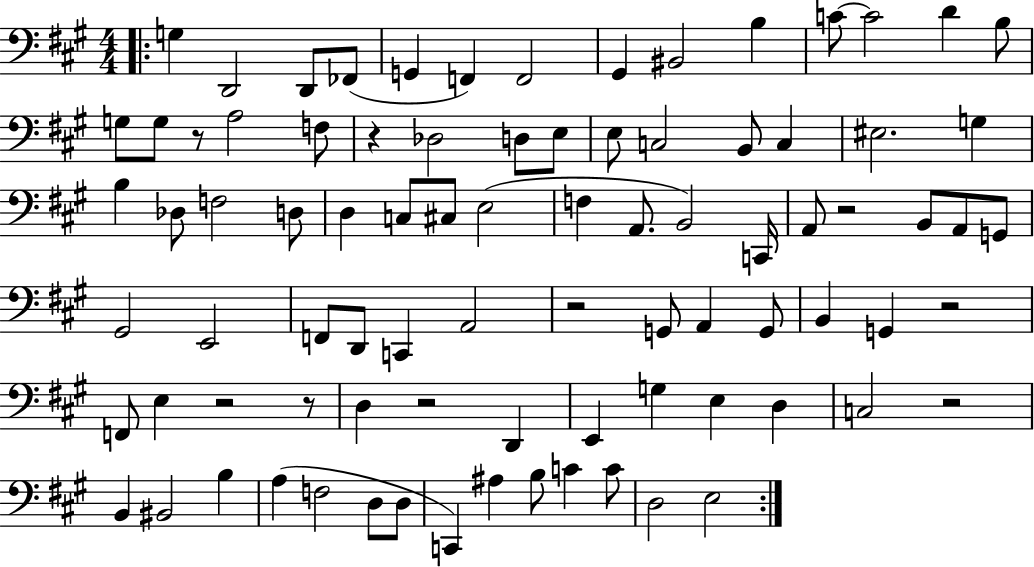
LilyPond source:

{
  \clef bass
  \numericTimeSignature
  \time 4/4
  \key a \major
  \repeat volta 2 { \bar ".|:" g4 d,2 d,8 fes,8( | g,4 f,4) f,2 | gis,4 bis,2 b4 | c'8~ c'2 d'4 b8 | \break g8 g8 r8 a2 f8 | r4 des2 d8 e8 | e8 c2 b,8 c4 | eis2. g4 | \break b4 des8 f2 d8 | d4 c8 cis8 e2( | f4 a,8. b,2) c,16 | a,8 r2 b,8 a,8 g,8 | \break gis,2 e,2 | f,8 d,8 c,4 a,2 | r2 g,8 a,4 g,8 | b,4 g,4 r2 | \break f,8 e4 r2 r8 | d4 r2 d,4 | e,4 g4 e4 d4 | c2 r2 | \break b,4 bis,2 b4 | a4( f2 d8 d8 | c,4) ais4 b8 c'4 c'8 | d2 e2 | \break }
}